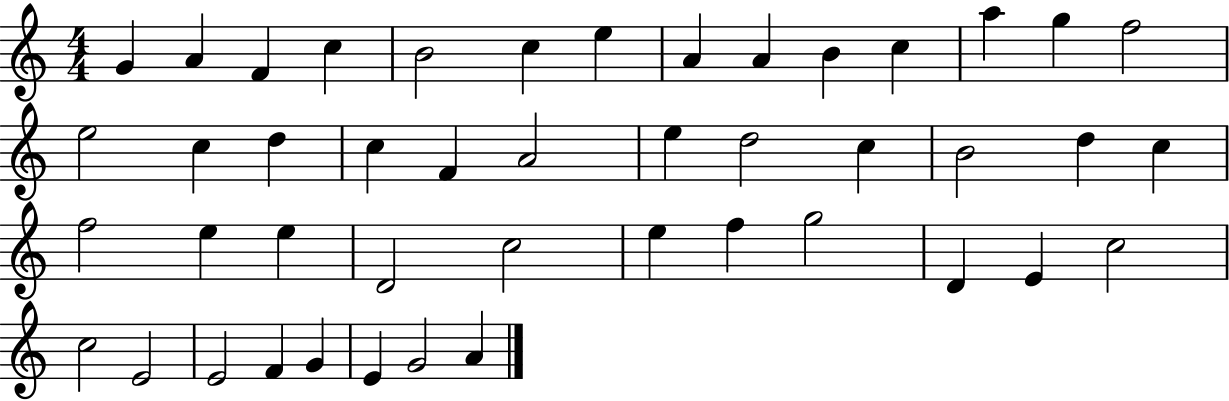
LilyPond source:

{
  \clef treble
  \numericTimeSignature
  \time 4/4
  \key c \major
  g'4 a'4 f'4 c''4 | b'2 c''4 e''4 | a'4 a'4 b'4 c''4 | a''4 g''4 f''2 | \break e''2 c''4 d''4 | c''4 f'4 a'2 | e''4 d''2 c''4 | b'2 d''4 c''4 | \break f''2 e''4 e''4 | d'2 c''2 | e''4 f''4 g''2 | d'4 e'4 c''2 | \break c''2 e'2 | e'2 f'4 g'4 | e'4 g'2 a'4 | \bar "|."
}